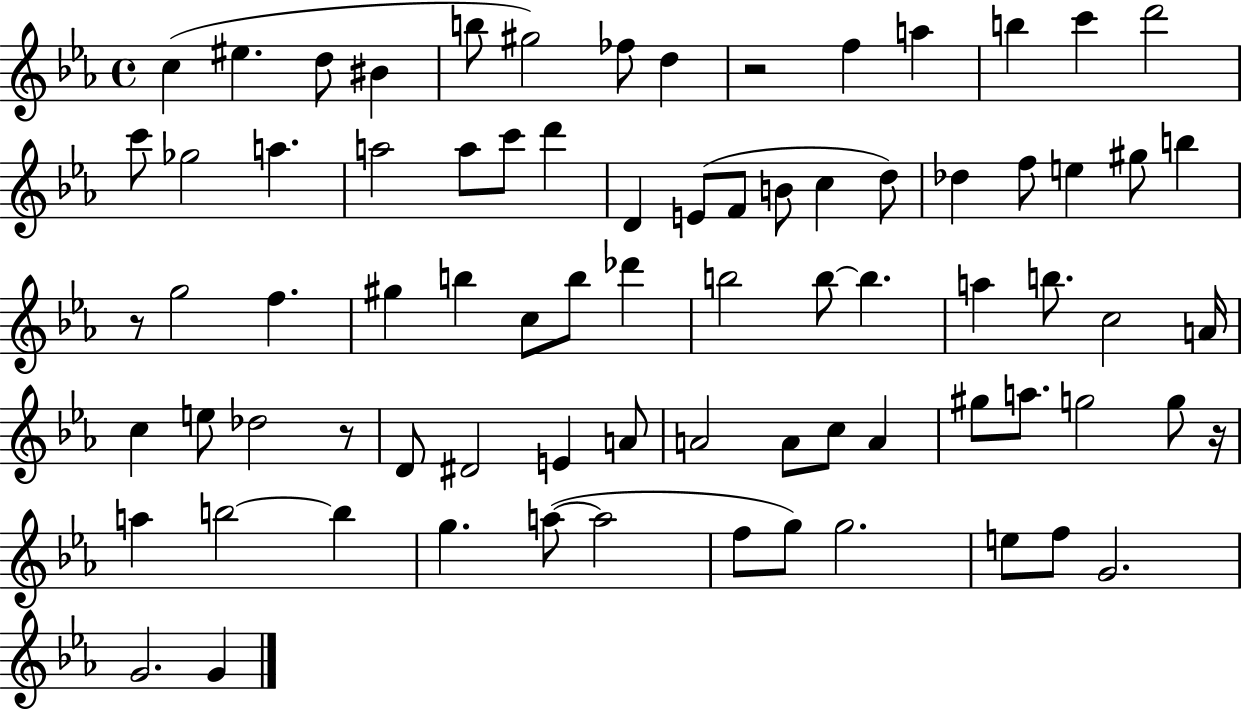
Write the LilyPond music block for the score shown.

{
  \clef treble
  \time 4/4
  \defaultTimeSignature
  \key ees \major
  c''4( eis''4. d''8 bis'4 | b''8 gis''2) fes''8 d''4 | r2 f''4 a''4 | b''4 c'''4 d'''2 | \break c'''8 ges''2 a''4. | a''2 a''8 c'''8 d'''4 | d'4 e'8( f'8 b'8 c''4 d''8) | des''4 f''8 e''4 gis''8 b''4 | \break r8 g''2 f''4. | gis''4 b''4 c''8 b''8 des'''4 | b''2 b''8~ b''4. | a''4 b''8. c''2 a'16 | \break c''4 e''8 des''2 r8 | d'8 dis'2 e'4 a'8 | a'2 a'8 c''8 a'4 | gis''8 a''8. g''2 g''8 r16 | \break a''4 b''2~ b''4 | g''4. a''8~( a''2 | f''8 g''8) g''2. | e''8 f''8 g'2. | \break g'2. g'4 | \bar "|."
}